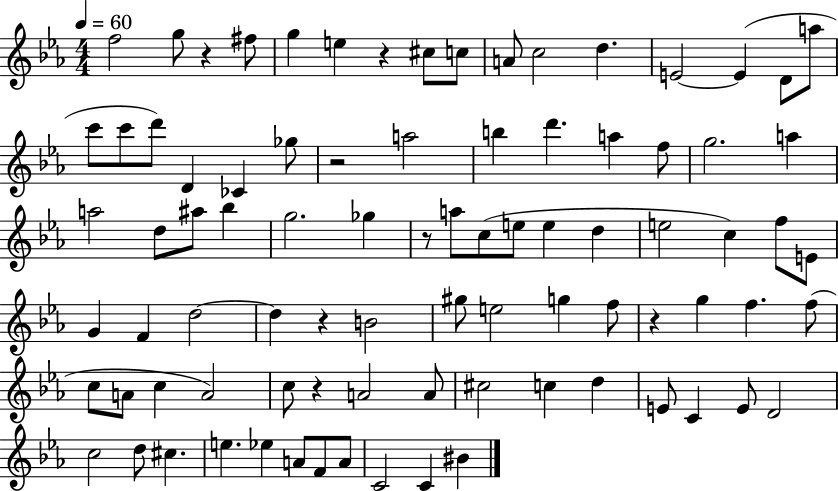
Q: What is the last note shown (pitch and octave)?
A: B#4